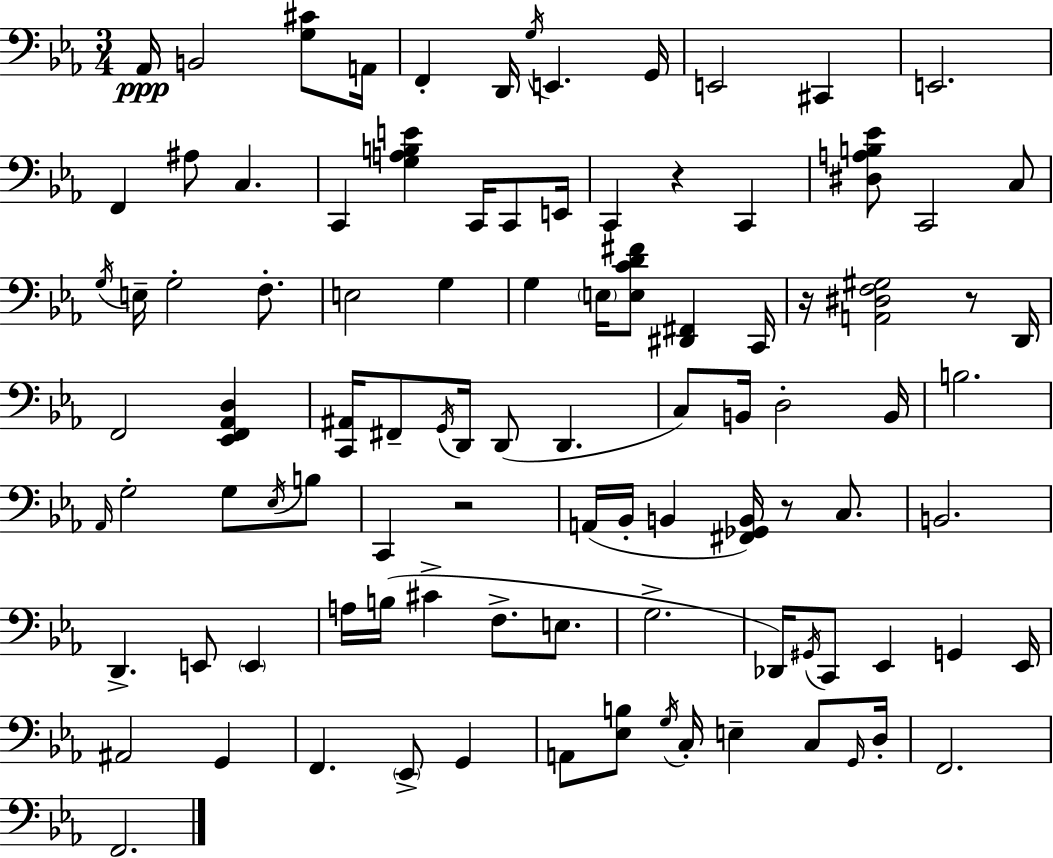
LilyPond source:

{
  \clef bass
  \numericTimeSignature
  \time 3/4
  \key ees \major
  aes,16\ppp b,2 <g cis'>8 a,16 | f,4-. d,16 \acciaccatura { g16 } e,4. g,16 | e,2 cis,4 | e,2. | \break f,4 ais8 c4. | c,4 <g a b e'>4 c,16 c,8 e,16 | c,4 r4 c,4 | <dis a b ees'>8 c,2 c8 | \break \acciaccatura { g16 } e16-- g2-. f8.-. | e2 g4 | g4 \parenthesize e16 <e c' d' fis'>8 <dis, fis,>4 c,16 | r16 <a, dis f gis>2 r8 d,16 | \break f,2 <ees, f, aes, d>4 | <c, ais,>16 fis,8-- \acciaccatura { g,16 } d,16 d,8( d,4. | c8) b,16 d2-. b,16 | b2. | \break \grace { aes,16 } g2-. g8 \acciaccatura { ees16 } b8 | c,4 r2 | a,16( bes,16-. b,4 <fis, ges, b,>16) r8 c8. | b,2. | \break d,4.-> e,8 \parenthesize e,4 | a16 b16( cis'4-> f8.-> e8. | g2.-> | des,16) \acciaccatura { gis,16 } c,8 ees,4 g,4 ees,16 | \break ais,2 g,4 | f,4. \parenthesize ees,8-> g,4 | a,8 <ees b>8 \acciaccatura { g16 } c16-. e4-- c8 \grace { g,16 } d16-. | f,2. | \break f,2. | \bar "|."
}